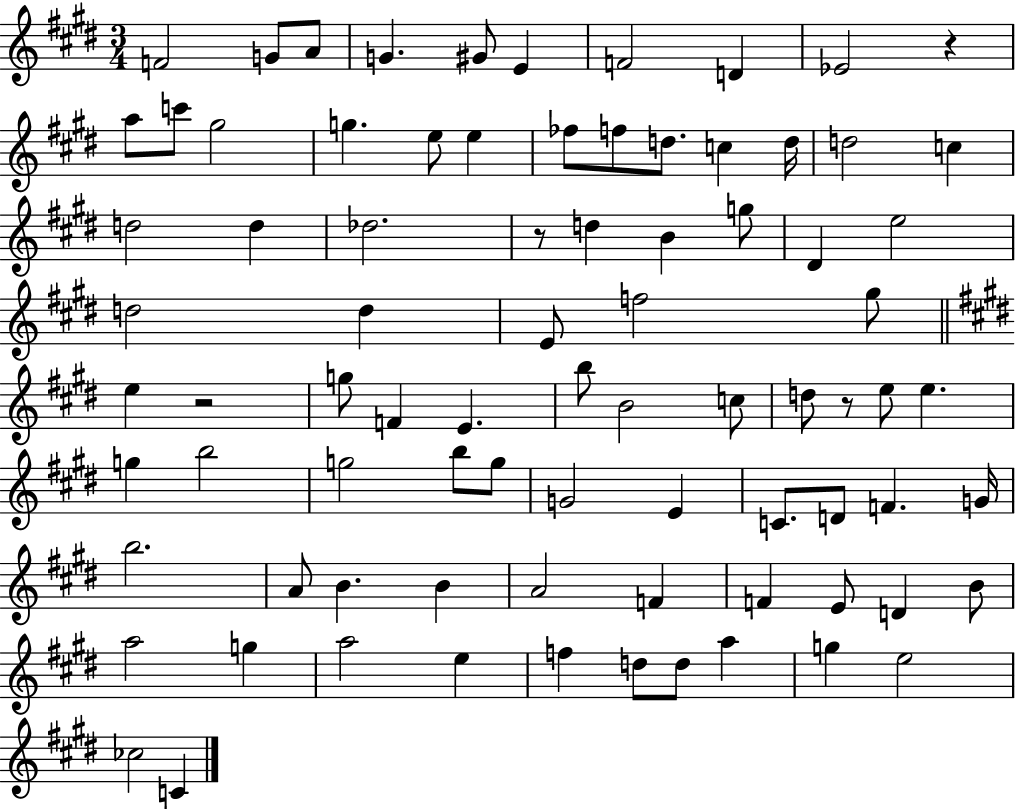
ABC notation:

X:1
T:
M:3/4
L:1/8
K:E
=F4 =G A | =G3 ^G E2 | =F4 =D2 | _E4 z2 |
a =c' g4 | =g3 e e2 | _f =f =d3/2 =c2 =d/2 | =d4 =c2 |
=d4 =d2 | _d6 | z =d2 B2 =g | D2 e4 |
=d4 =d2 | E =f4 g ||
K:E
e2 z4 | =g =F2 E3 | b B4 =c | =d z e e3 |
=g2 b4 | =g4 b =g | =G4 E2 | =C3/2 =D =F3 =G/2 |
b6 | A B3 B2 | A4 =F2 | =F2 E =D2 B |
a4 =g2 | a4 e2 | =f2 =d =d a2 | =g2 e4 |
_c4 =C2 |]